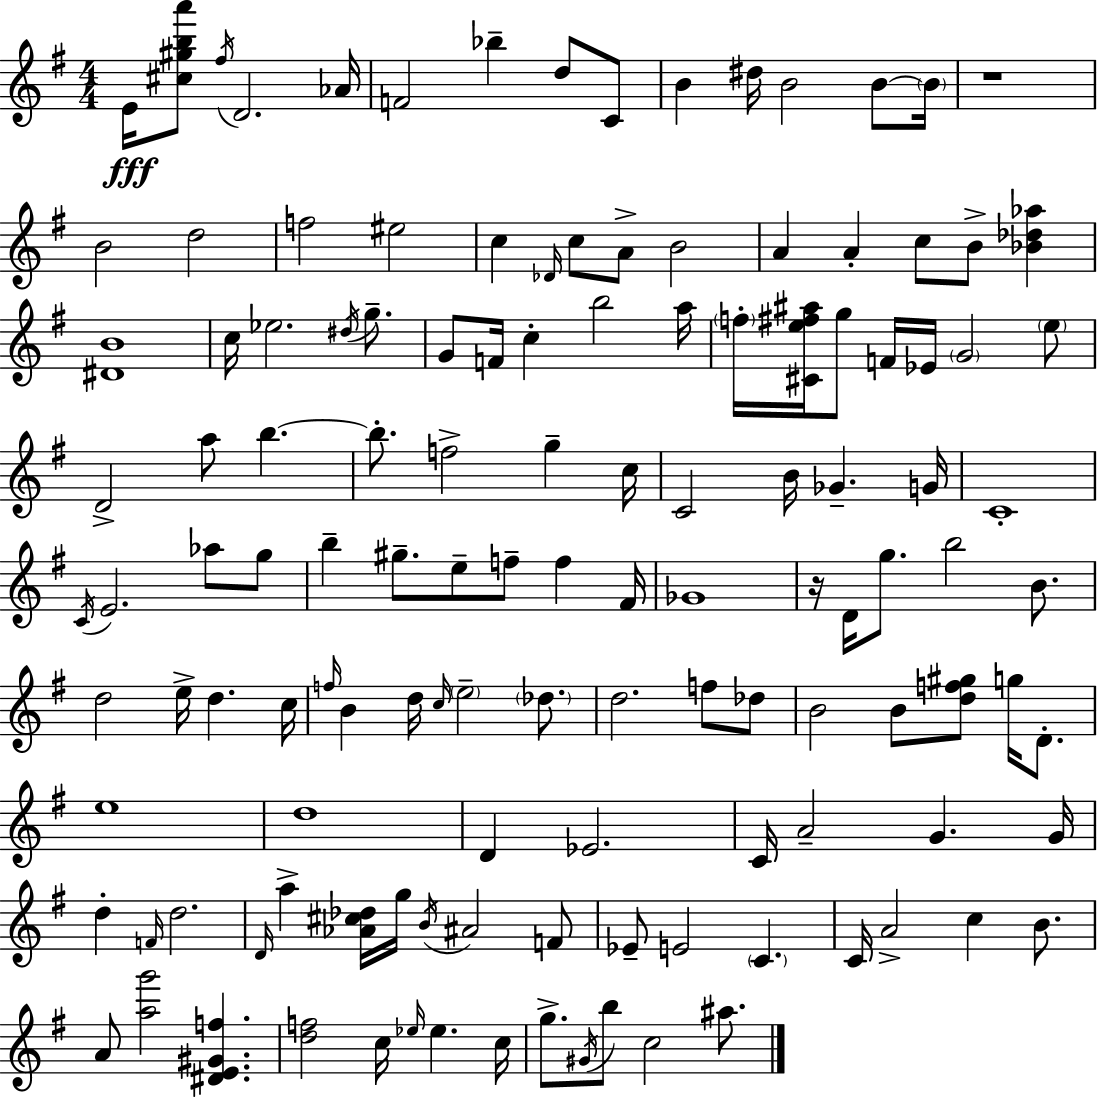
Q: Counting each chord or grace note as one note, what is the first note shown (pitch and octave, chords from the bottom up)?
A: E4